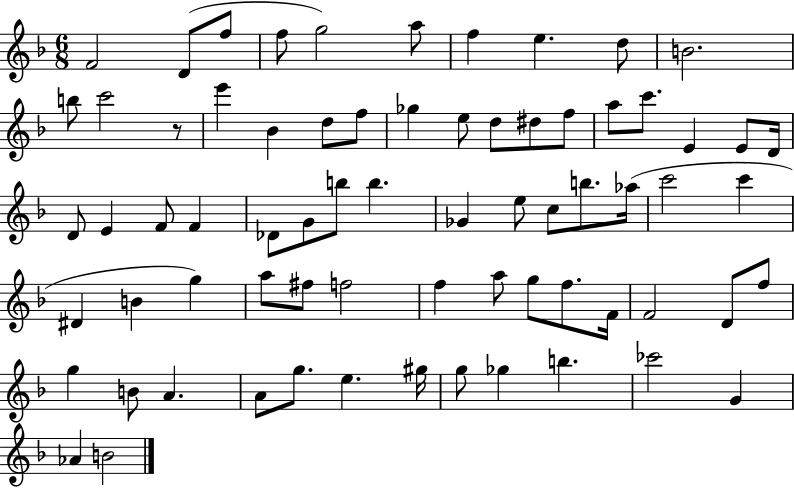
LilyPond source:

{
  \clef treble
  \numericTimeSignature
  \time 6/8
  \key f \major
  f'2 d'8( f''8 | f''8 g''2) a''8 | f''4 e''4. d''8 | b'2. | \break b''8 c'''2 r8 | e'''4 bes'4 d''8 f''8 | ges''4 e''8 d''8 dis''8 f''8 | a''8 c'''8. e'4 e'8 d'16 | \break d'8 e'4 f'8 f'4 | des'8 g'8 b''8 b''4. | ges'4 e''8 c''8 b''8. aes''16( | c'''2 c'''4 | \break dis'4 b'4 g''4) | a''8 fis''8 f''2 | f''4 a''8 g''8 f''8. f'16 | f'2 d'8 f''8 | \break g''4 b'8 a'4. | a'8 g''8. e''4. gis''16 | g''8 ges''4 b''4. | ces'''2 g'4 | \break aes'4 b'2 | \bar "|."
}